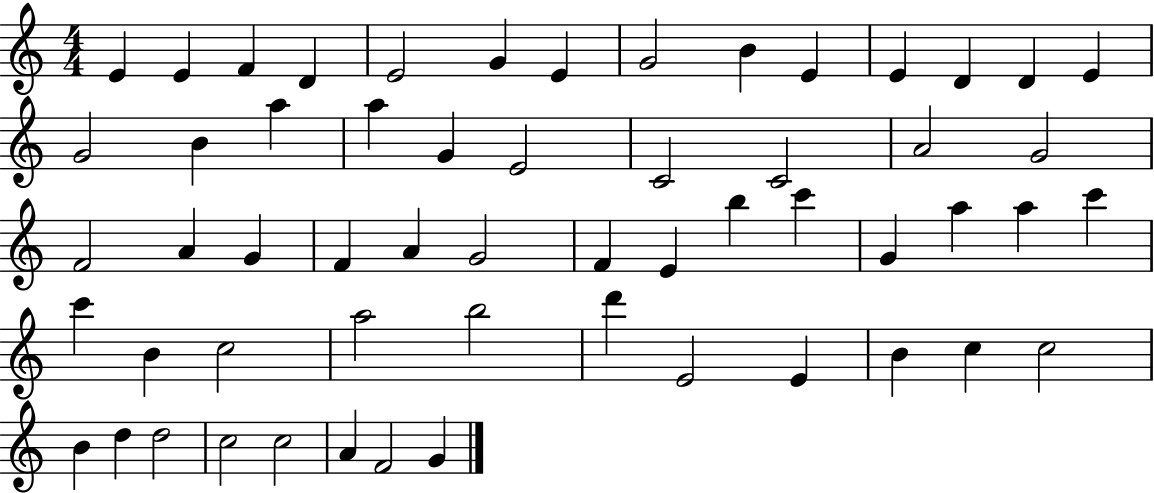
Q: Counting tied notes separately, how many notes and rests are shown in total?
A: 57